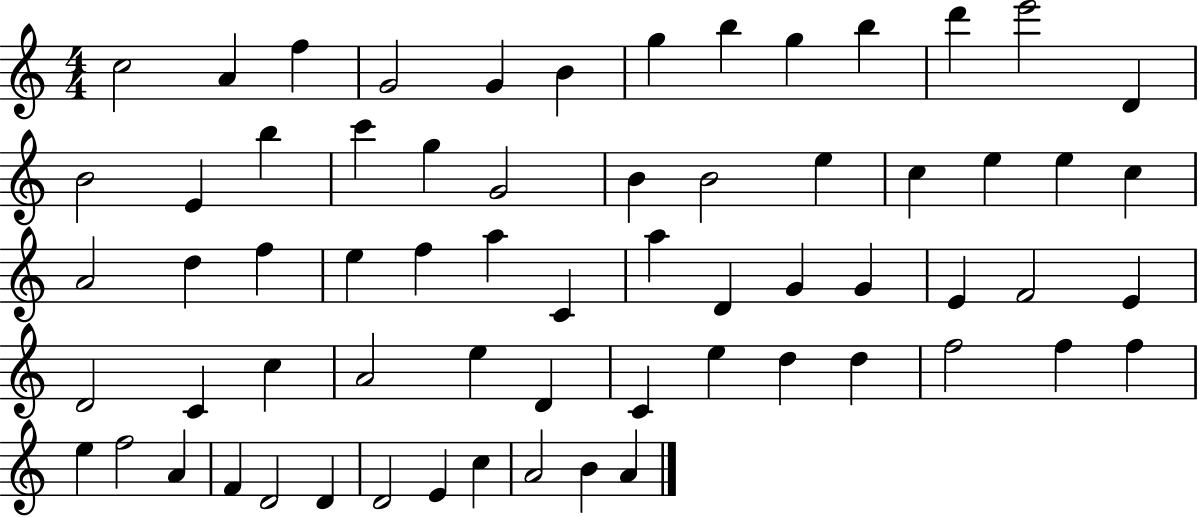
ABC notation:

X:1
T:
M:4/4
L:1/8
K:C
c4 A2 f2 | G4 G2 B2 | g2 b2 g2 b2 | d'2 e'4 D2 |
B4 E2 b2 | c'2 g2 G4 | B2 B4 e2 | c2 e2 e2 c2 |
A4 d2 f2 | e2 f2 a2 C2 | a2 D2 G2 G2 | E2 F4 E2 |
D4 C2 c2 | A4 e2 D2 | C2 e2 d2 d2 | f4 f2 f2 |
e2 f4 A2 | F2 D4 D2 | D4 E2 c2 | A4 B2 A2 |]